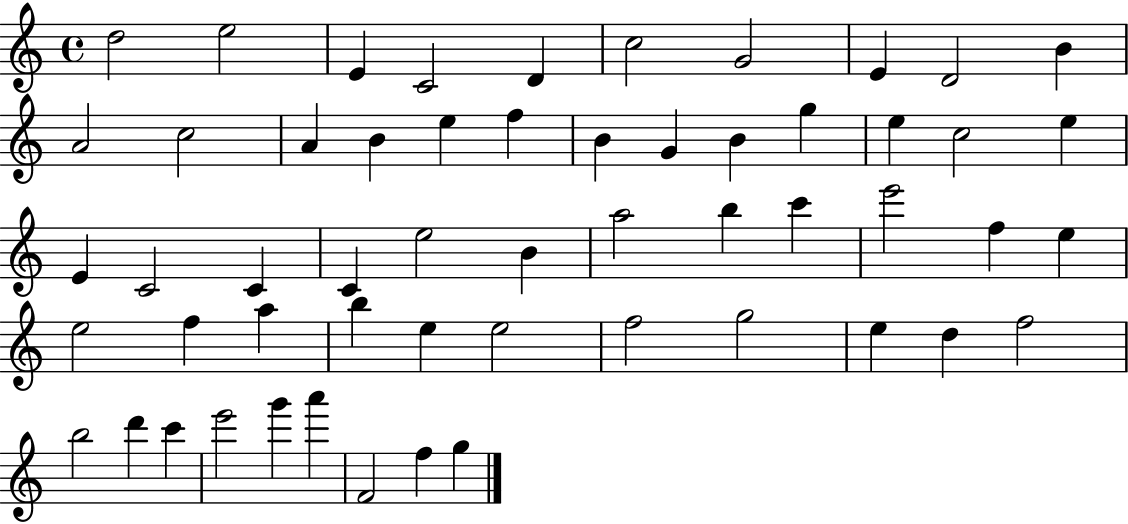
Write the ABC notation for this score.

X:1
T:
M:C
L:1/8
K:C
d4 e4 | E2 C4 D2 | c4 G4 | E2 D4 B2 |
A4 c4 | A2 B2 e2 f2 | B2 G2 B2 g2 | e2 c4 e2 |
E2 C4 C2 | C2 e4 B2 | a4 b2 c'2 | e'4 f2 e2 |
e4 f2 a2 | b2 e2 e4 | f4 g4 | e2 d2 f4 |
b4 d'2 c'2 | e'4 g'2 a'2 | F4 f2 g2 |]